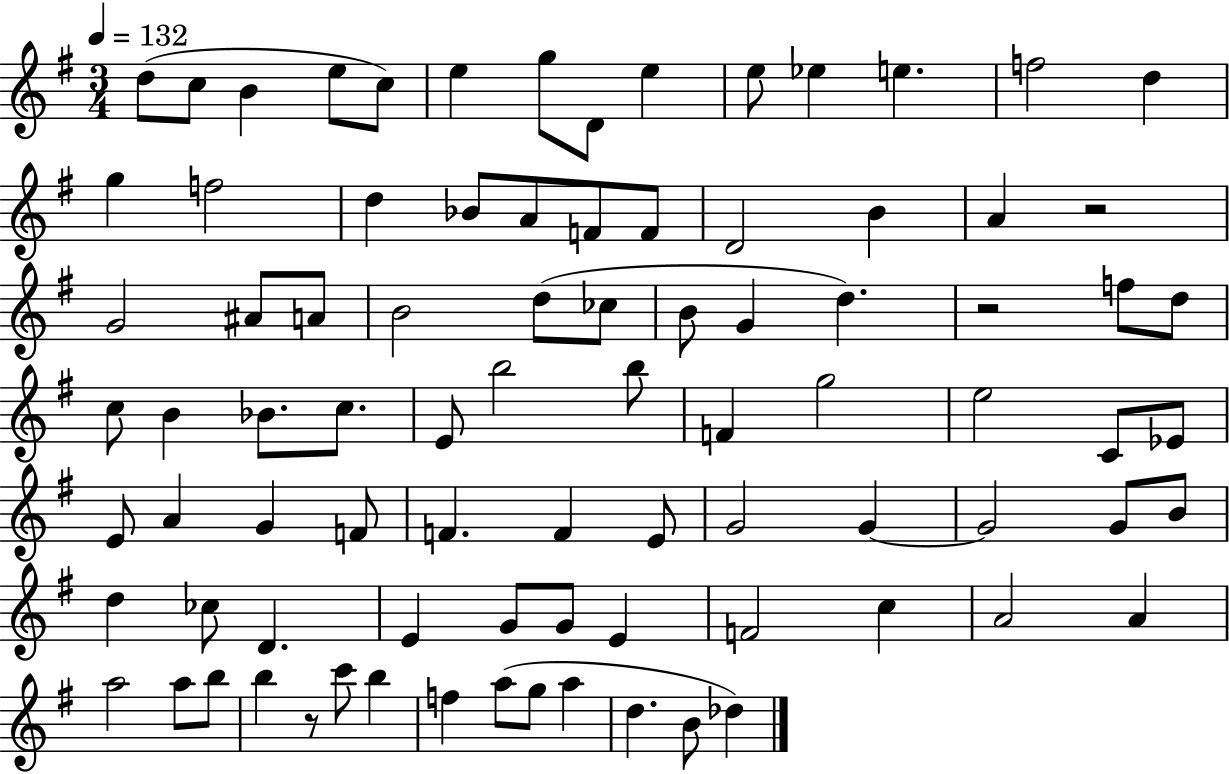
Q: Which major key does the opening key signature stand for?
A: G major